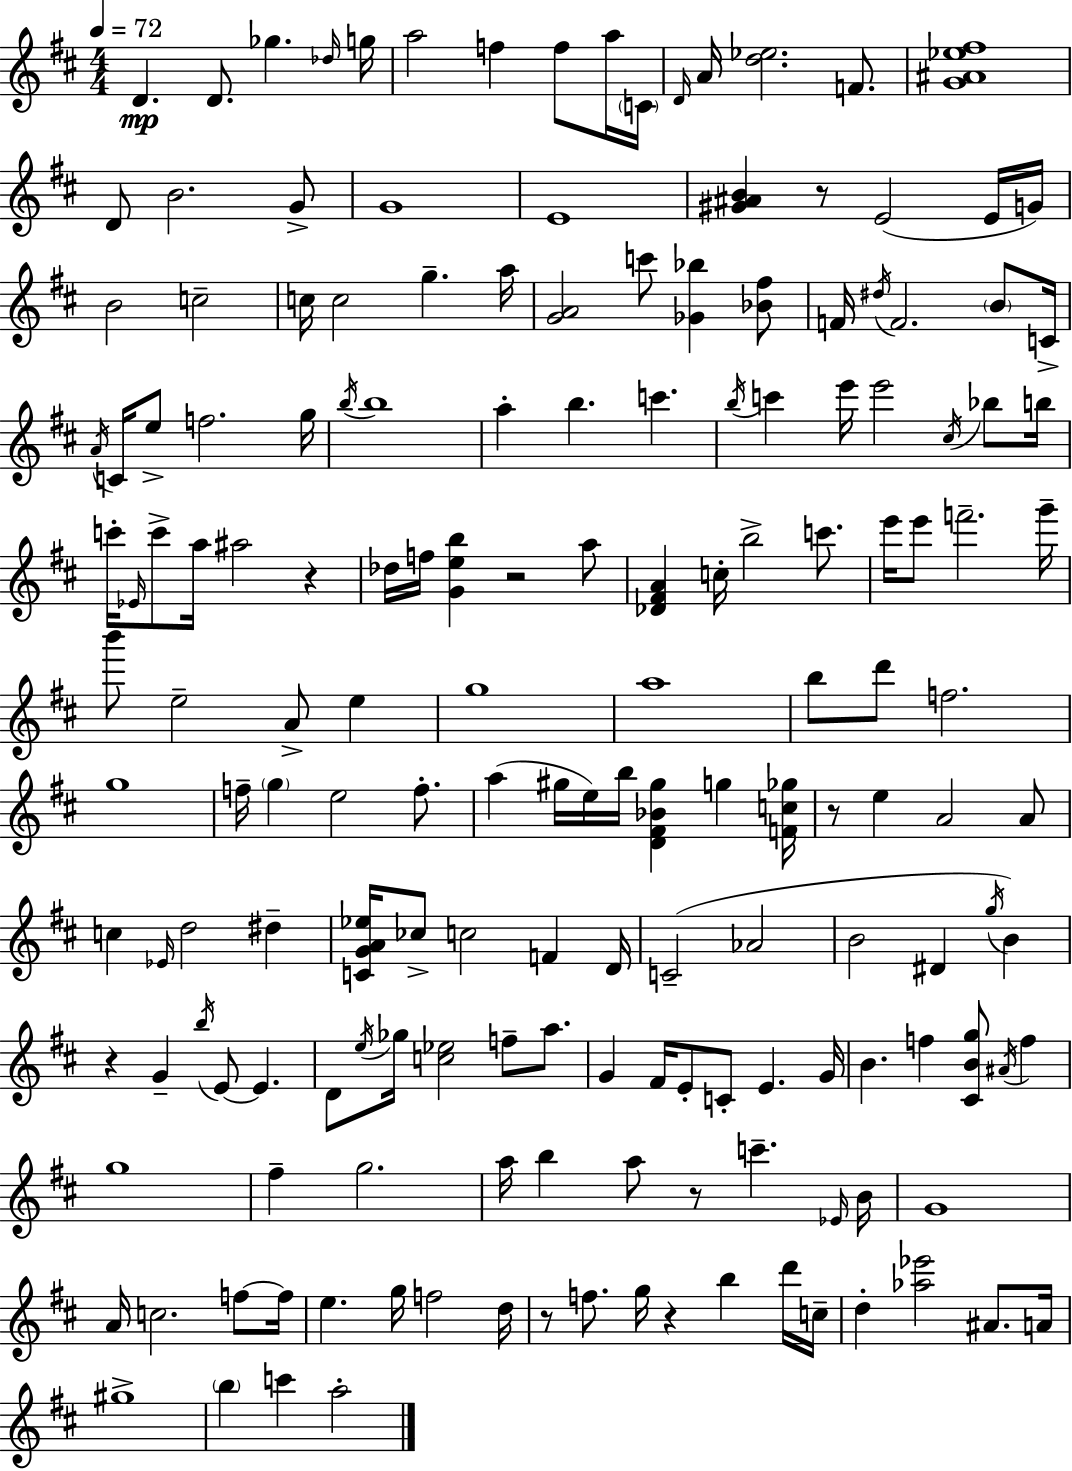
{
  \clef treble
  \numericTimeSignature
  \time 4/4
  \key d \major
  \tempo 4 = 72
  d'4.\mp d'8. ges''4. \grace { des''16 } g''16 | a''2 f''4 f''8 a''16 \parenthesize c'16 | \grace { d'16 } a'16 <d'' ees''>2. f'8. | <g' ais' ees'' fis''>1 | \break d'8 b'2. g'8-> | g'1 | e'1 | <gis' ais' b'>4 r8 e'2( e'16 g'16) | \break b'2 c''2-- | c''16 c''2 g''4.-- a''16 | <g' a'>2 c'''8 <ges' bes''>4 <bes' fis''>8 | f'16 \acciaccatura { dis''16 } f'2. \parenthesize b'8 c'16-> | \break \acciaccatura { a'16 } c'16 e''8-> f''2. g''16 | \acciaccatura { b''16 } b''1 | a''4-. b''4. c'''4. | \acciaccatura { b''16 } c'''4 e'''16 e'''2 \acciaccatura { cis''16 } bes''8 b''16 | \break c'''16-. \grace { ees'16 } c'''8-> a''16 ais''2 r4 | des''16 f''16 <g' e'' b''>4 r2 a''8 | <des' fis' a'>4 c''16-. b''2-> c'''8. | e'''16 e'''8 f'''2.-- g'''16-- | \break b'''8 e''2-- a'8-> e''4 | g''1 | a''1 | b''8 d'''8 f''2. | \break g''1 | f''16-- \parenthesize g''4 e''2 f''8.-. | a''4( gis''16 e''16) b''16 <d' fis' bes' gis''>4 g''4 <f' c'' ges''>16 | r8 e''4 a'2 a'8 | \break c''4 \grace { ees'16 } d''2 dis''4-- | <c' g' a' ees''>16 ces''8-> c''2 f'4 d'16 | c'2--( aes'2 | b'2 dis'4 \acciaccatura { g''16 }) b'4 | \break r4 g'4-- \acciaccatura { b''16 } e'8~ e'4. | d'8 \acciaccatura { e''16 } ges''16 <c'' ees''>2 f''8-- a''8. | g'4 fis'16 e'8-. c'8-. e'4. g'16 | b'4. f''4 <cis' b' g''>8 \acciaccatura { ais'16 } f''4 | \break g''1 | fis''4-- g''2. | a''16 b''4 a''8 r8 c'''4.-- \grace { ees'16 } b'16 | g'1 | \break a'16 c''2. f''8~ f''16 | e''4. g''16 f''2 d''16 | r8 f''8. g''16 r4 b''4 d'''16 c''16-- | d''4-. <aes'' ees'''>2 ais'8. a'16 | \break gis''1-> | \parenthesize b''4 c'''4 a''2-. | \bar "|."
}